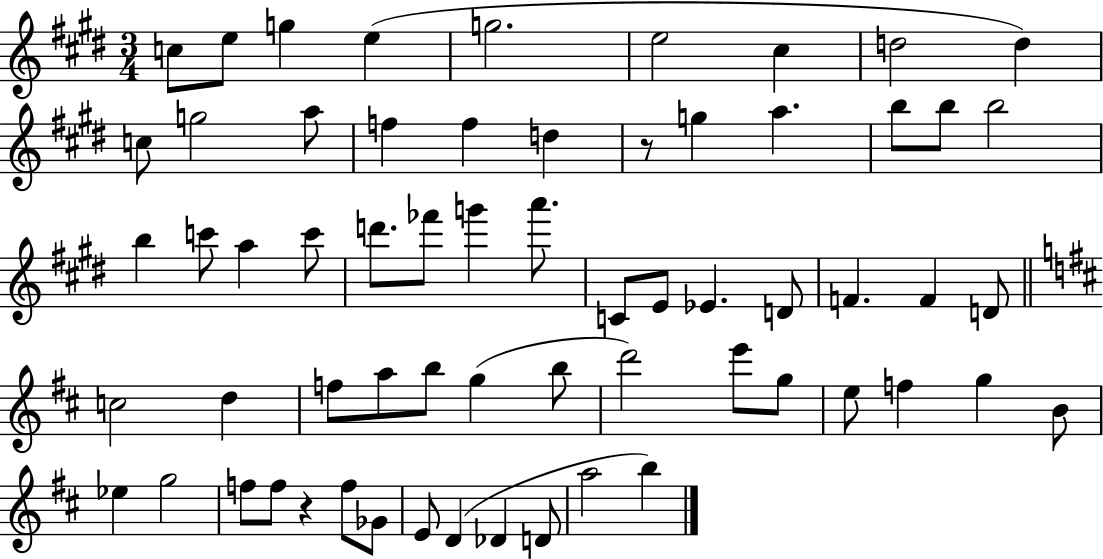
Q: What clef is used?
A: treble